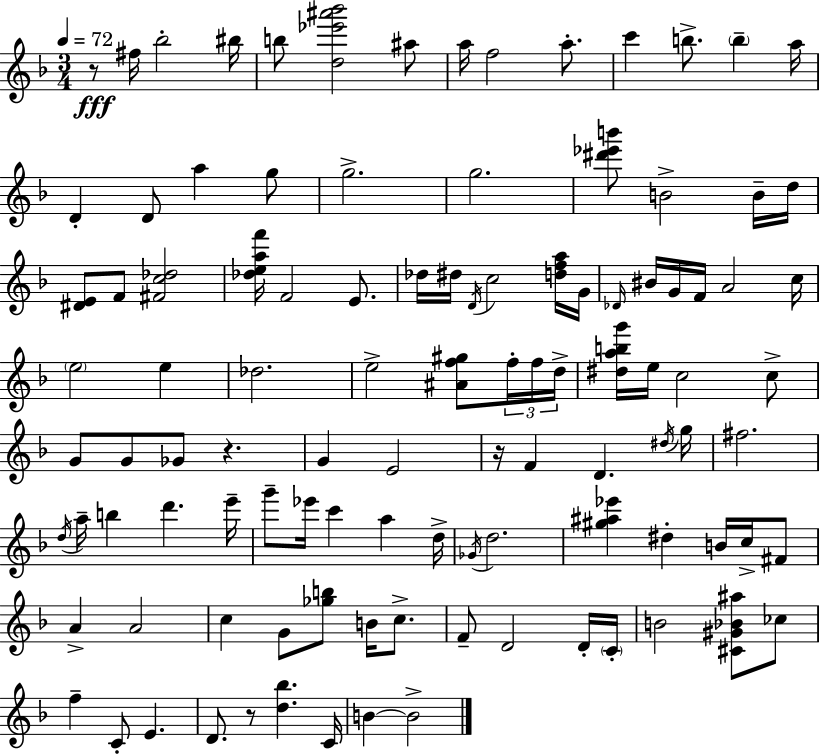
{
  \clef treble
  \numericTimeSignature
  \time 3/4
  \key d \minor
  \tempo 4 = 72
  r8\fff fis''16 bes''2-. bis''16 | b''8 <d'' ees''' ais''' bes'''>2 ais''8 | a''16 f''2 a''8.-. | c'''4 b''8.-> \parenthesize b''4-- a''16 | \break d'4-. d'8 a''4 g''8 | g''2.-> | g''2. | <dis''' ees''' b'''>8 b'2-> b'16-- d''16 | \break <dis' e'>8 f'8 <fis' c'' des''>2 | <des'' e'' a'' f'''>16 f'2 e'8. | des''16 dis''16 \acciaccatura { d'16 } c''2 <d'' f'' a''>16 g'16 | \grace { des'16 } bis'16 g'16 f'16 a'2 c''16 | \break \parenthesize e''2 e''4 | des''2. | e''2-> <ais' f'' gis''>8 \tuplet 3/2 { f''16-. f''16 d''16-> } | <dis'' a'' b'' g'''>16 e''16 c''2 c''8-> | \break g'8 g'8 ges'8 r4. | g'4 e'2 | r16 f'4 d'4. \acciaccatura { dis''16 } g''16 | fis''2. | \break \acciaccatura { d''16 } a''16-- b''4 d'''4. e'''16-- | g'''8-- ees'''16 c'''4 a''4 d''16-> | \acciaccatura { ges'16 } d''2. | <gis'' ais'' ees'''>4 dis''4-. b'16 c''16-> fis'8 | \break a'4-> a'2 | c''4 g'8 <ges'' b''>8 b'16 c''8.-> | f'8-- d'2 d'16-. \parenthesize c'16-. | b'2 <cis' gis' bes' ais''>8 ces''8 | \break f''4-- c'8-. e'4. | d'8. r8 <d'' bes''>4. c'16 | b'4~ b'2-> | \bar "|."
}